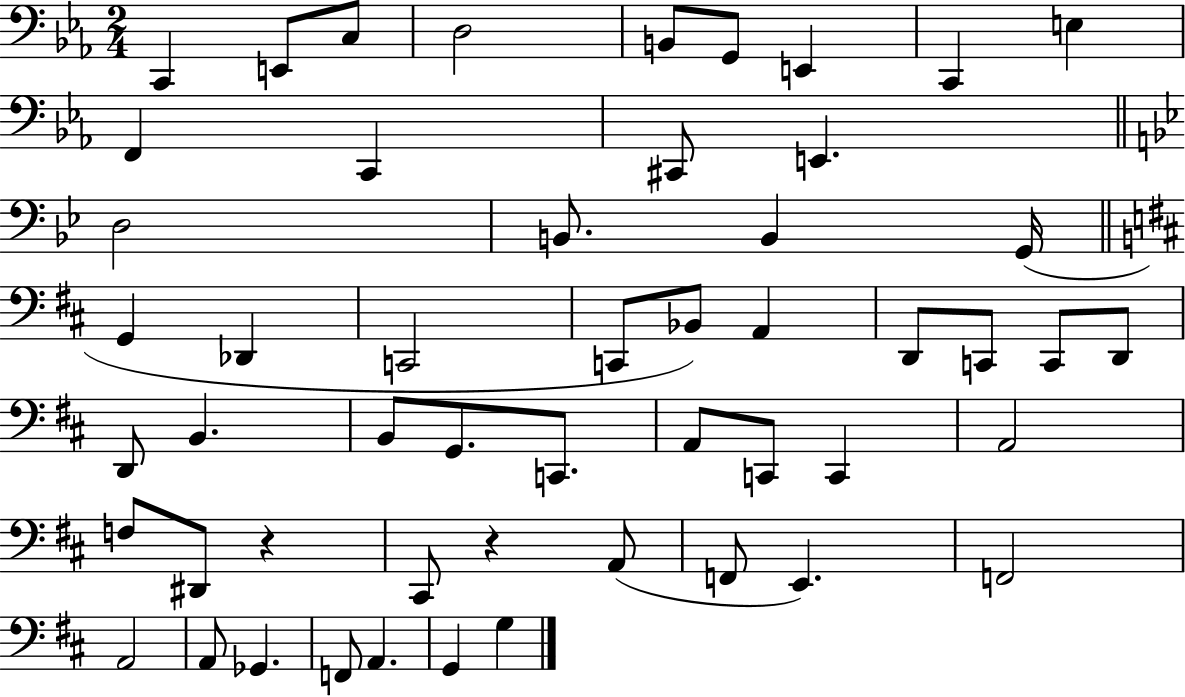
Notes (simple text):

C2/q E2/e C3/e D3/h B2/e G2/e E2/q C2/q E3/q F2/q C2/q C#2/e E2/q. D3/h B2/e. B2/q G2/s G2/q Db2/q C2/h C2/e Bb2/e A2/q D2/e C2/e C2/e D2/e D2/e B2/q. B2/e G2/e. C2/e. A2/e C2/e C2/q A2/h F3/e D#2/e R/q C#2/e R/q A2/e F2/e E2/q. F2/h A2/h A2/e Gb2/q. F2/e A2/q. G2/q G3/q